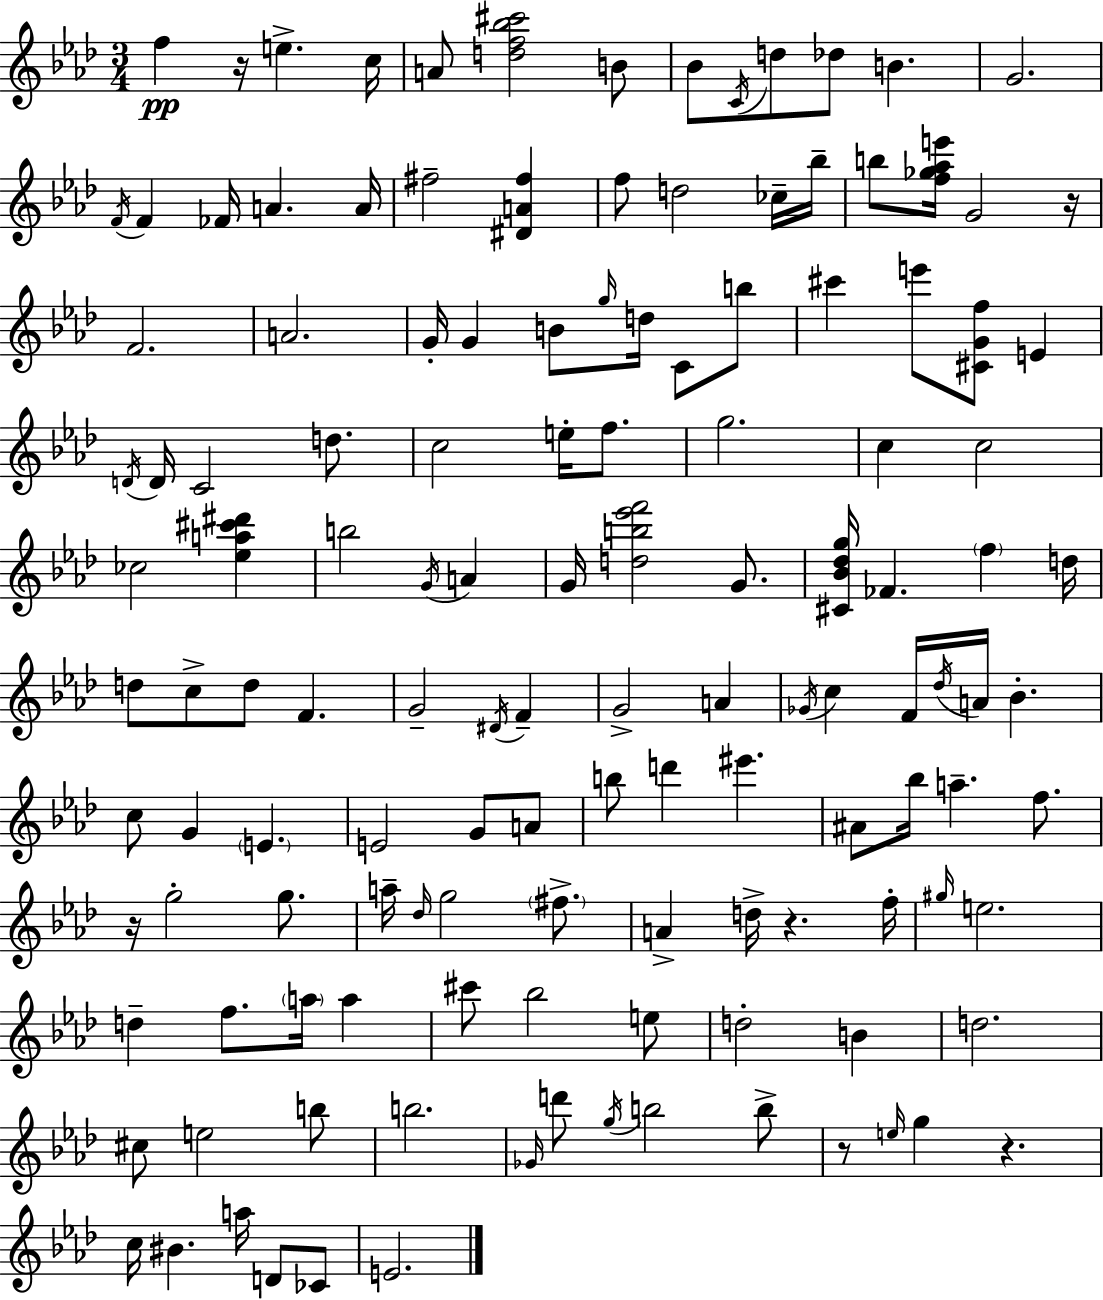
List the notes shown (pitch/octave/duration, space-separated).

F5/q R/s E5/q. C5/s A4/e [D5,F5,Bb5,C#6]/h B4/e Bb4/e {C4/s} D5/e Db5/e B4/q. G4/h. {F4/s} F4/q Fb4/s A4/q. A4/s F#5/h [D#4,A4,F#5]/q F5/e D5/h Cb5/s Bb5/s B5/e [F5,Gb5,Ab5,E6]/s G4/h R/s F4/h. A4/h. G4/s G4/q B4/e {G5/s} D5/s C4/e B5/e C#6/q E6/e [C#4,G4,F5]/e E4/q {D4/s} D4/s C4/h D5/e. C5/h E5/s F5/e. G5/h. C5/q C5/h Cb5/h [Eb5,A5,C#6,D#6]/q B5/h {G4/s} A4/q G4/s [D5,B5,Eb6,F6]/h G4/e. [C#4,Bb4,Db5,G5]/s Fb4/q. F5/q D5/s D5/e C5/e D5/e F4/q. G4/h {D#4/s} F4/q G4/h A4/q {Gb4/s} C5/q F4/s {Db5/s} A4/s Bb4/q. C5/e G4/q E4/q. E4/h G4/e A4/e B5/e D6/q E#6/q. A#4/e Bb5/s A5/q. F5/e. R/s G5/h G5/e. A5/s {Db5/s} G5/h F#5/e. A4/q D5/s R/q. F5/s {G#5/s} E5/h. D5/q F5/e. A5/s A5/q C#6/e Bb5/h E5/e D5/h B4/q D5/h. C#5/e E5/h B5/e B5/h. {Gb4/s} D6/e {G5/s} B5/h B5/e R/e {E5/s} G5/q R/q. C5/s B#4/q. A5/s D4/e Cb4/e E4/h.